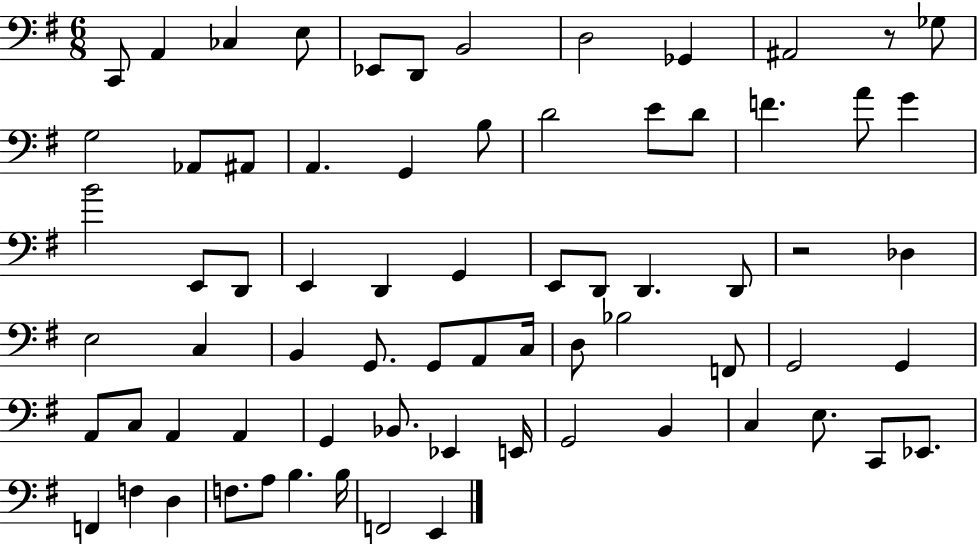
{
  \clef bass
  \numericTimeSignature
  \time 6/8
  \key g \major
  c,8 a,4 ces4 e8 | ees,8 d,8 b,2 | d2 ges,4 | ais,2 r8 ges8 | \break g2 aes,8 ais,8 | a,4. g,4 b8 | d'2 e'8 d'8 | f'4. a'8 g'4 | \break b'2 e,8 d,8 | e,4 d,4 g,4 | e,8 d,8 d,4. d,8 | r2 des4 | \break e2 c4 | b,4 g,8. g,8 a,8 c16 | d8 bes2 f,8 | g,2 g,4 | \break a,8 c8 a,4 a,4 | g,4 bes,8. ees,4 e,16 | g,2 b,4 | c4 e8. c,8 ees,8. | \break f,4 f4 d4 | f8. a8 b4. b16 | f,2 e,4 | \bar "|."
}